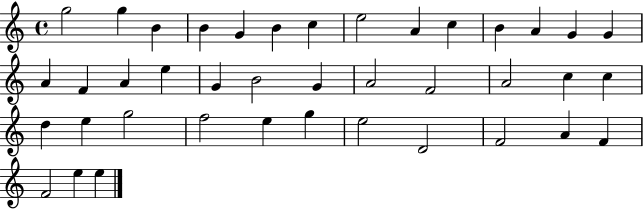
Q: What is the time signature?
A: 4/4